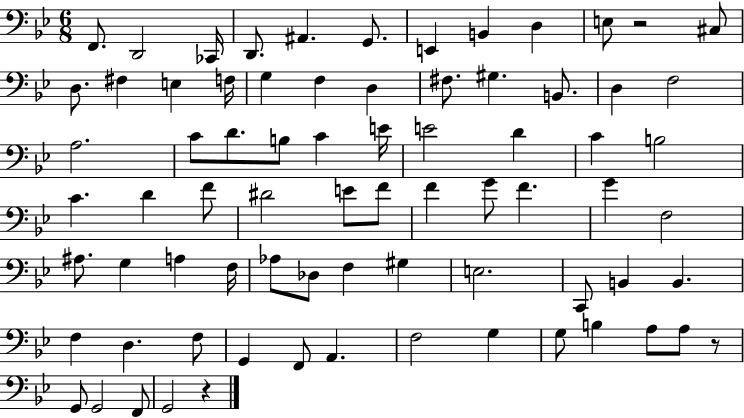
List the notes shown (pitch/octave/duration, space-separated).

F2/e. D2/h Cb2/s D2/e. A#2/q. G2/e. E2/q B2/q D3/q E3/e R/h C#3/e D3/e. F#3/q E3/q F3/s G3/q F3/q D3/q F#3/e. G#3/q. B2/e. D3/q F3/h A3/h. C4/e D4/e. B3/e C4/q E4/s E4/h D4/q C4/q B3/h C4/q. D4/q F4/e D#4/h E4/e F4/e F4/q G4/e F4/q. G4/q F3/h A#3/e. G3/q A3/q F3/s Ab3/e Db3/e F3/q G#3/q E3/h. C2/e B2/q B2/q. F3/q D3/q. F3/e G2/q F2/e A2/q. F3/h G3/q G3/e B3/q A3/e A3/e R/e G2/e G2/h F2/e G2/h R/q